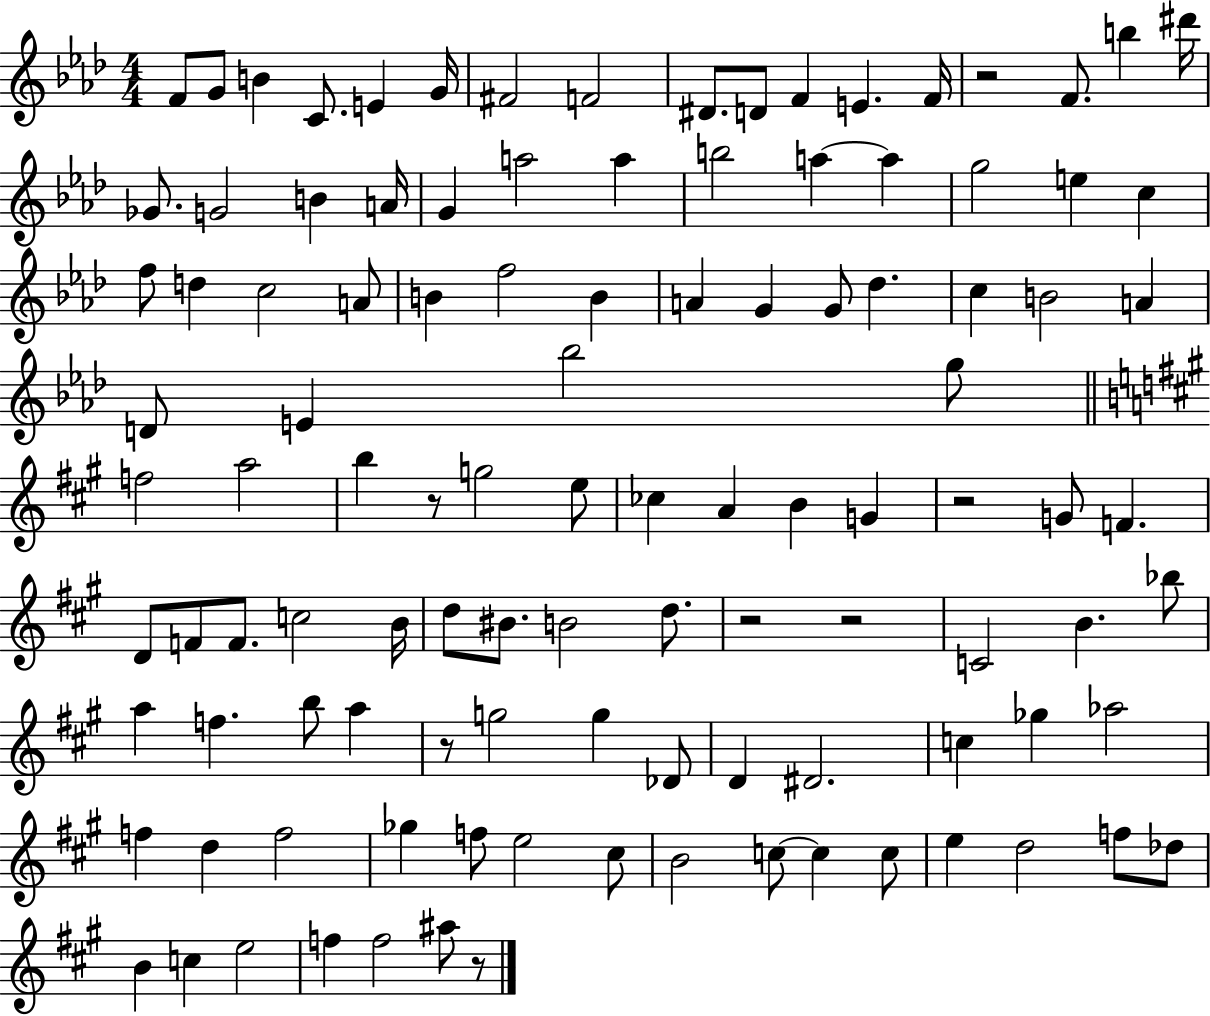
X:1
T:
M:4/4
L:1/8
K:Ab
F G =B2 C3/2 =E2 G/2 | ^F4 =F4 | ^D3/2 =D F2 =E3 F/2 | z4 F3/2 =b2 ^d'/2 |
_G3/2 =G4 =B2 =A/2 | G2 =a4 =a2 | =b4 =a2- =a2 | g4 =e2 c2 |
f =d2 c4 =A | =B2 f4 =B2 | =A2 G2 G d3 | c2 =B4 =A2 |
=D =E2 b4 g ||
K:A
=f4 a4 | b2 z =g4 e | _c2 A2 B2 =G2 | z4 =G =F3 |
D =F =F3/2 =c4 B/2 | d ^B3/2 =B4 d3/2 | z4 z4 | =C4 B3 _b |
a2 =f3 b a2 | z =g4 =g2 _D | D2 ^D6 | =c2 _g2 _a4 |
=f2 d2 =f4 | _g2 =f e4 c | B4 =c- =c2 =c | e2 d4 =f _d |
B2 =c2 e4 | =f2 =f4 ^a z |]